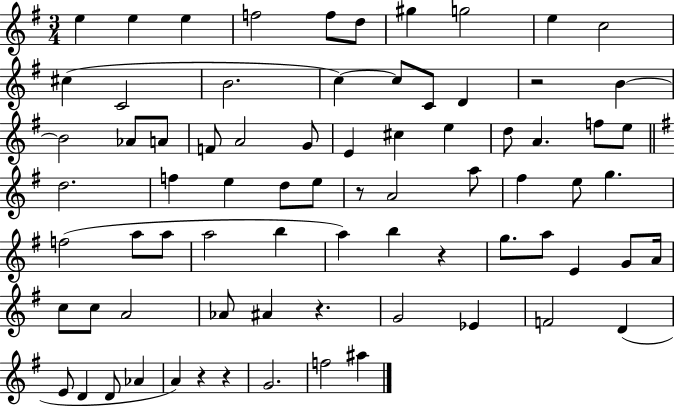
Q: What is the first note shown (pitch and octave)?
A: E5